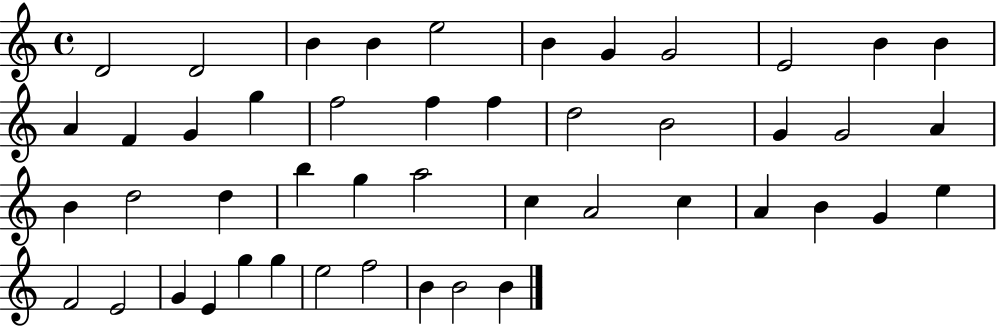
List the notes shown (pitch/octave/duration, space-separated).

D4/h D4/h B4/q B4/q E5/h B4/q G4/q G4/h E4/h B4/q B4/q A4/q F4/q G4/q G5/q F5/h F5/q F5/q D5/h B4/h G4/q G4/h A4/q B4/q D5/h D5/q B5/q G5/q A5/h C5/q A4/h C5/q A4/q B4/q G4/q E5/q F4/h E4/h G4/q E4/q G5/q G5/q E5/h F5/h B4/q B4/h B4/q